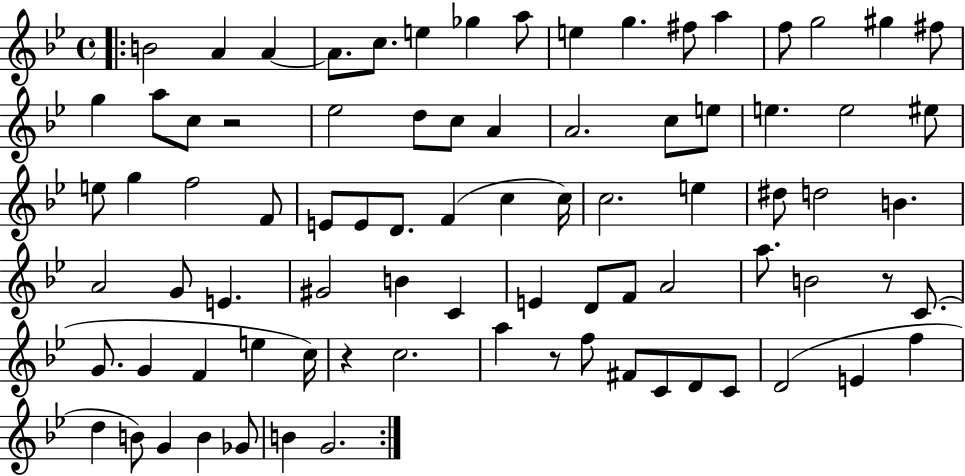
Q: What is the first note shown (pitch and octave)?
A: B4